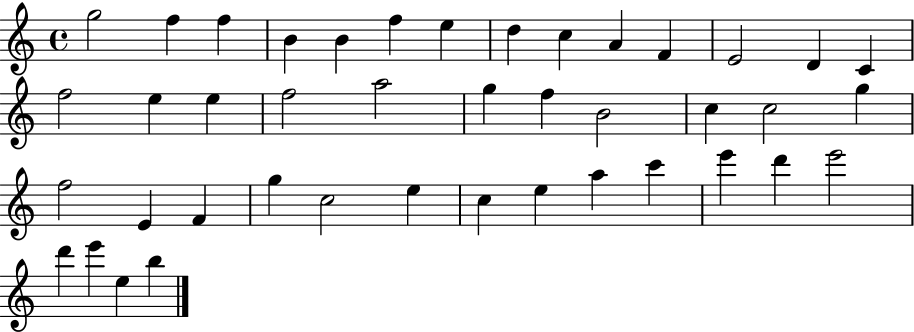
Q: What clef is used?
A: treble